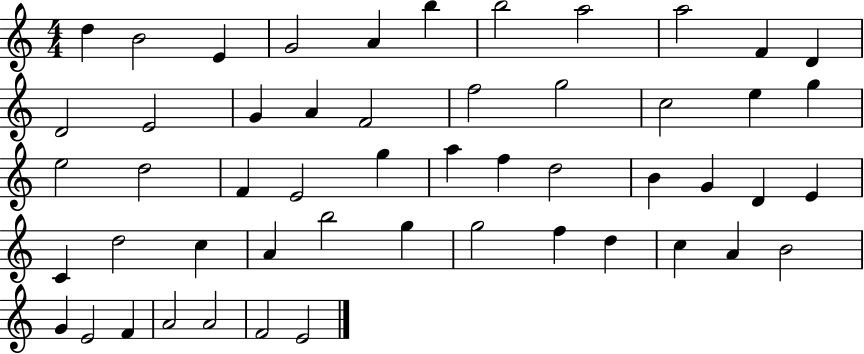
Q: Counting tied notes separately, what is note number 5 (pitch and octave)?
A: A4